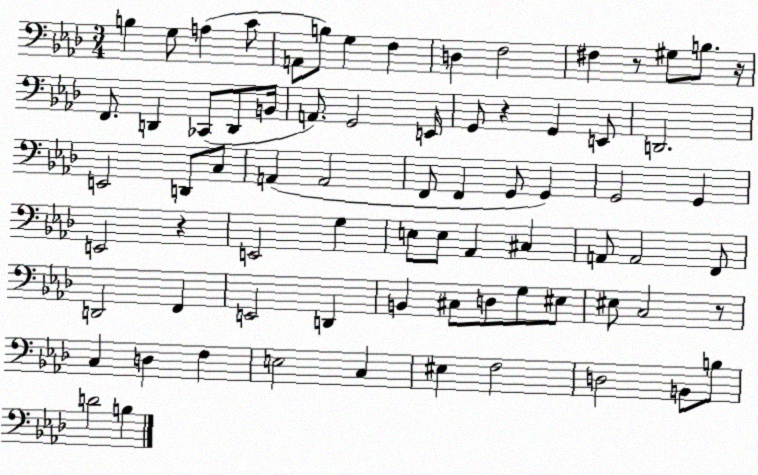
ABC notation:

X:1
T:
M:3/4
L:1/8
K:Ab clef=bass
=B,2 G, (=A,2 C | =A,, =B,) G,2 F,2 | =D,2 F,4 | ^F,2 z ^G, =B,3/2 z/2 |
F,,3/2 =D,,2 (_C,, =D,, =B,,/2 | =A,,3/2) G,,4 =E,,/2 | G,, z2 G,,2 =E,, | =D,,6 |
=E,,4 =D,, C, | (=A,,2 =A,,4 | F,, F,,2 G,, G,,2) | G,,4 G,,2 |
=E,,4 z2 | =E,,4 G,2 | =E, =E, A,,2 ^C,2 | =A,, =A,,4 F,, |
=D,,4 F,,2 | =E,,4 =D,,2 | =B,,2 ^C, =D, G, ^E, | ^E, C,4 z |
C,2 =D,2 F,2 | =E,4 C,2 | ^E,2 F,4 | =D,4 =B,, =B, |
=D4 =B,2 |]